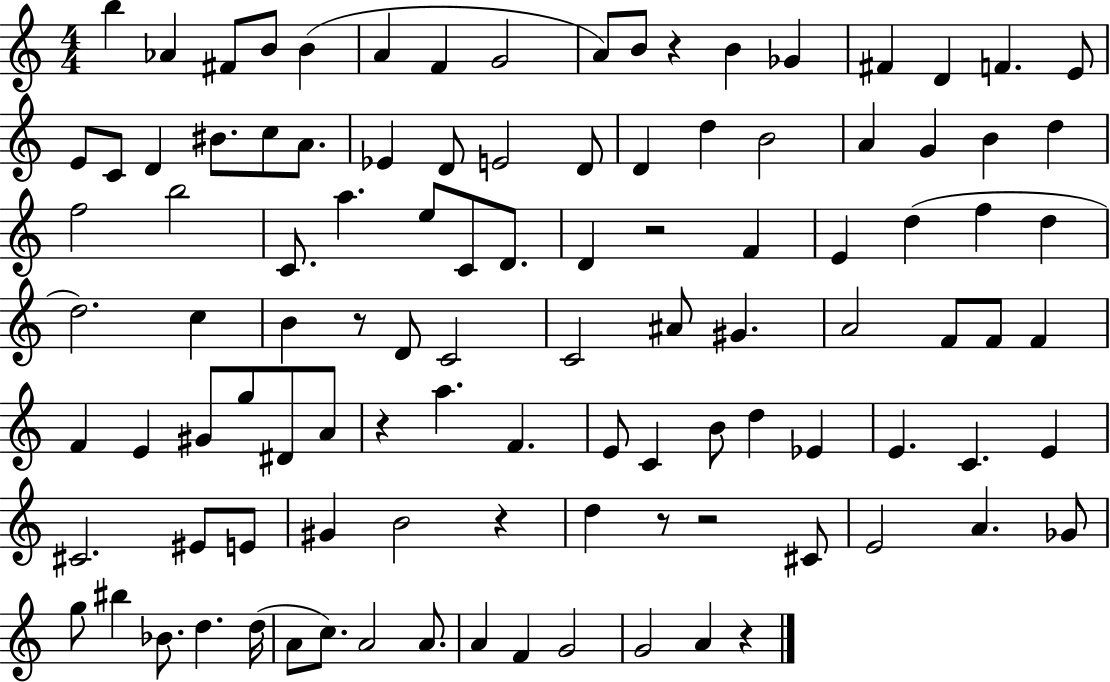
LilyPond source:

{
  \clef treble
  \numericTimeSignature
  \time 4/4
  \key c \major
  b''4 aes'4 fis'8 b'8 b'4( | a'4 f'4 g'2 | a'8) b'8 r4 b'4 ges'4 | fis'4 d'4 f'4. e'8 | \break e'8 c'8 d'4 bis'8. c''8 a'8. | ees'4 d'8 e'2 d'8 | d'4 d''4 b'2 | a'4 g'4 b'4 d''4 | \break f''2 b''2 | c'8. a''4. e''8 c'8 d'8. | d'4 r2 f'4 | e'4 d''4( f''4 d''4 | \break d''2.) c''4 | b'4 r8 d'8 c'2 | c'2 ais'8 gis'4. | a'2 f'8 f'8 f'4 | \break f'4 e'4 gis'8 g''8 dis'8 a'8 | r4 a''4. f'4. | e'8 c'4 b'8 d''4 ees'4 | e'4. c'4. e'4 | \break cis'2. eis'8 e'8 | gis'4 b'2 r4 | d''4 r8 r2 cis'8 | e'2 a'4. ges'8 | \break g''8 bis''4 bes'8. d''4. d''16( | a'8 c''8.) a'2 a'8. | a'4 f'4 g'2 | g'2 a'4 r4 | \break \bar "|."
}